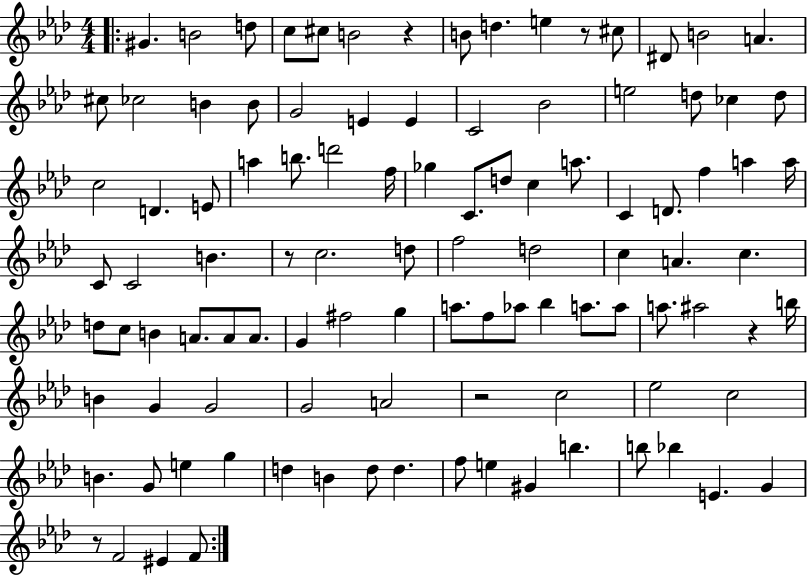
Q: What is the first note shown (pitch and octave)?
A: G#4